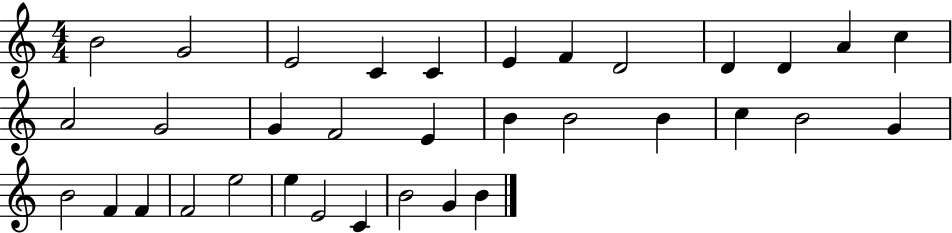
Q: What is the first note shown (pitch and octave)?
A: B4